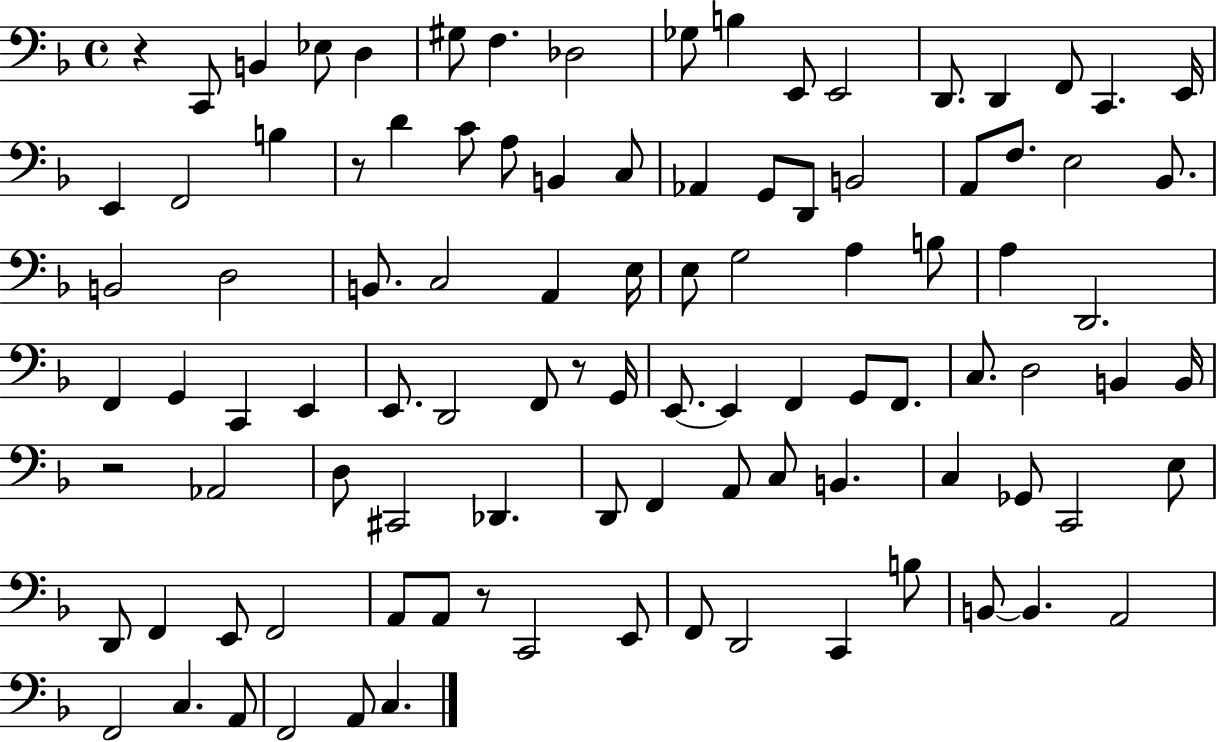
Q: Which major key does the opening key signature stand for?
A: F major